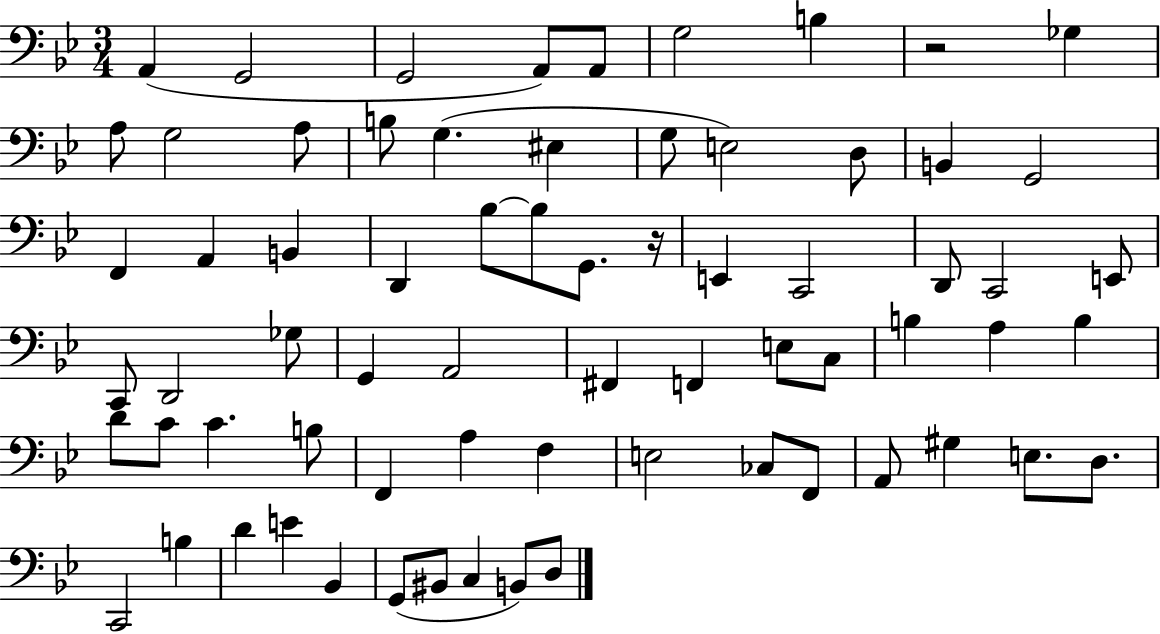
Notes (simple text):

A2/q G2/h G2/h A2/e A2/e G3/h B3/q R/h Gb3/q A3/e G3/h A3/e B3/e G3/q. E#3/q G3/e E3/h D3/e B2/q G2/h F2/q A2/q B2/q D2/q Bb3/e Bb3/e G2/e. R/s E2/q C2/h D2/e C2/h E2/e C2/e D2/h Gb3/e G2/q A2/h F#2/q F2/q E3/e C3/e B3/q A3/q B3/q D4/e C4/e C4/q. B3/e F2/q A3/q F3/q E3/h Cb3/e F2/e A2/e G#3/q E3/e. D3/e. C2/h B3/q D4/q E4/q Bb2/q G2/e B#2/e C3/q B2/e D3/e